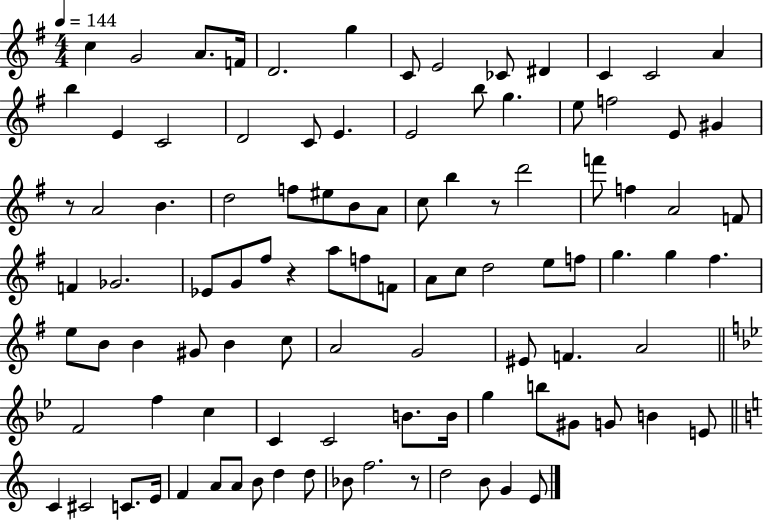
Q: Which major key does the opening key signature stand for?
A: G major